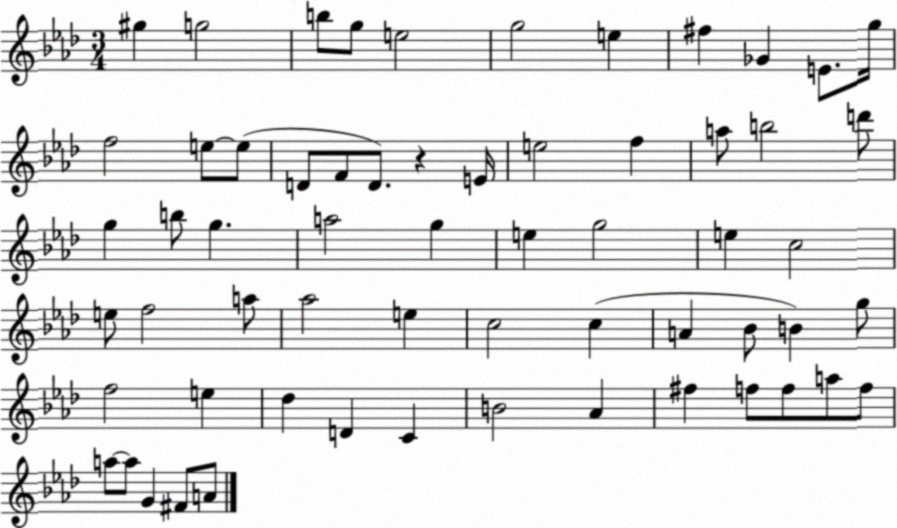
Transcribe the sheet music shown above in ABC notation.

X:1
T:
M:3/4
L:1/8
K:Ab
^g2 =g4 | =b g =e4 | g4 =e2 | ^f2 _G2 =E3/2 =g/2 |
f4 =e- (=e | =D F =D3/2) z2 =E/2 | =e4 f2 | =a =b4 =d' |
g2 =b g3 | =a4 g2 | =e2 g4 | =e2 c4 |
=e f4 =a | a4 =e2 | c4 (c2 | =A2 B =B2) g |
f4 =e2 | d2 =D2 C2 | =B4 A2 | ^f2 =f =f =a =f |
=a- =a G2 ^F =A |]